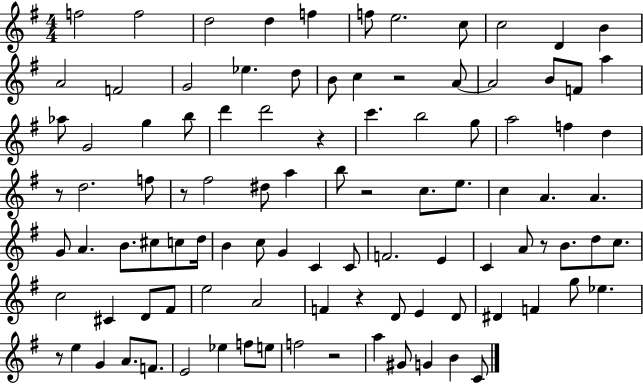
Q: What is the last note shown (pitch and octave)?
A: C4